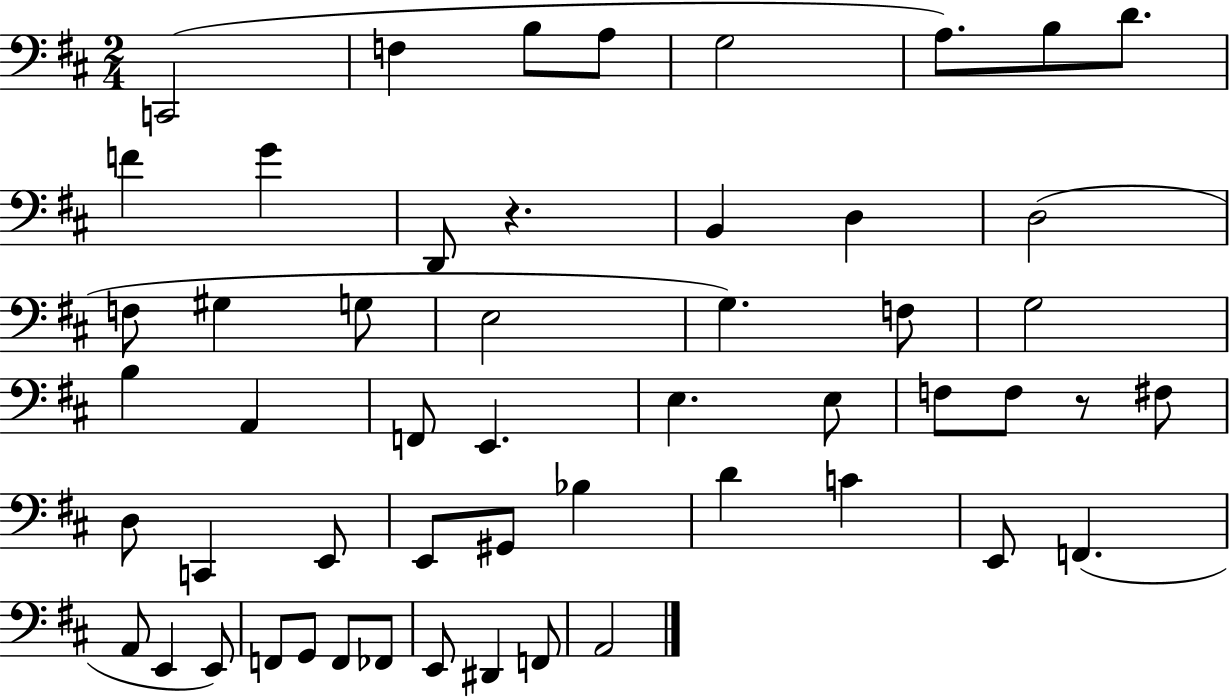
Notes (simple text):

C2/h F3/q B3/e A3/e G3/h A3/e. B3/e D4/e. F4/q G4/q D2/e R/q. B2/q D3/q D3/h F3/e G#3/q G3/e E3/h G3/q. F3/e G3/h B3/q A2/q F2/e E2/q. E3/q. E3/e F3/e F3/e R/e F#3/e D3/e C2/q E2/e E2/e G#2/e Bb3/q D4/q C4/q E2/e F2/q. A2/e E2/q E2/e F2/e G2/e F2/e Fb2/e E2/e D#2/q F2/e A2/h